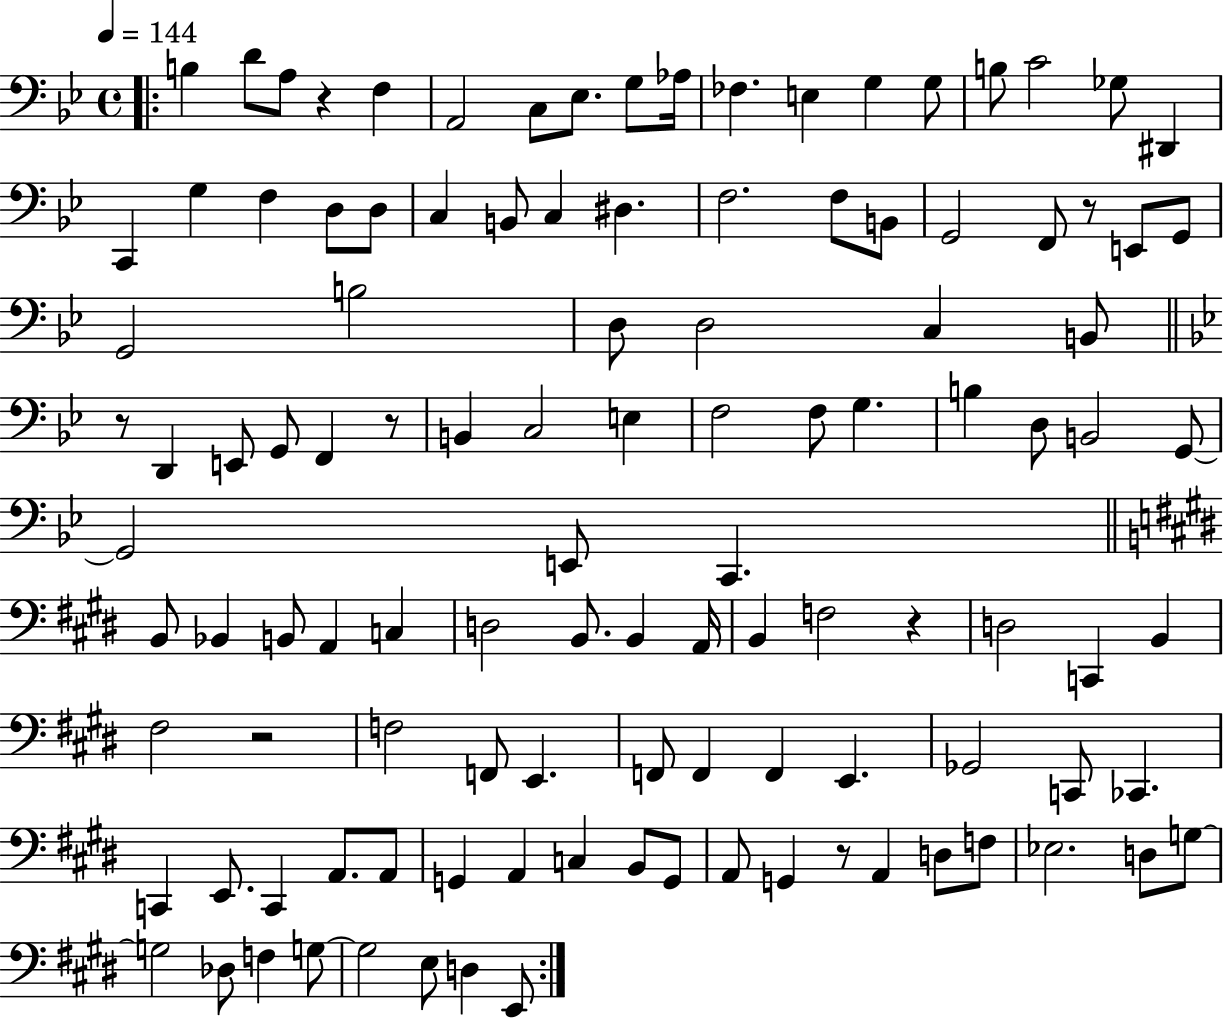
B3/q D4/e A3/e R/q F3/q A2/h C3/e Eb3/e. G3/e Ab3/s Fb3/q. E3/q G3/q G3/e B3/e C4/h Gb3/e D#2/q C2/q G3/q F3/q D3/e D3/e C3/q B2/e C3/q D#3/q. F3/h. F3/e B2/e G2/h F2/e R/e E2/e G2/e G2/h B3/h D3/e D3/h C3/q B2/e R/e D2/q E2/e G2/e F2/q R/e B2/q C3/h E3/q F3/h F3/e G3/q. B3/q D3/e B2/h G2/e G2/h E2/e C2/q. B2/e Bb2/q B2/e A2/q C3/q D3/h B2/e. B2/q A2/s B2/q F3/h R/q D3/h C2/q B2/q F#3/h R/h F3/h F2/e E2/q. F2/e F2/q F2/q E2/q. Gb2/h C2/e Cb2/q. C2/q E2/e. C2/q A2/e. A2/e G2/q A2/q C3/q B2/e G2/e A2/e G2/q R/e A2/q D3/e F3/e Eb3/h. D3/e G3/e G3/h Db3/e F3/q G3/e G3/h E3/e D3/q E2/e